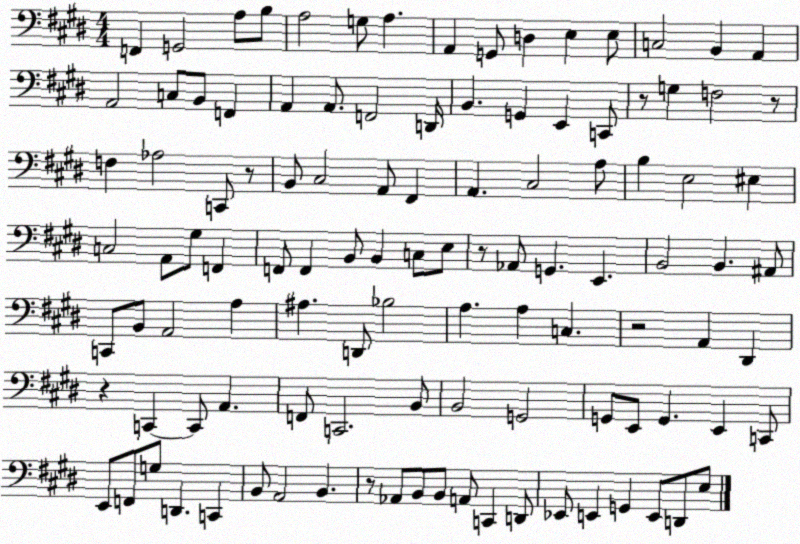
X:1
T:
M:4/4
L:1/8
K:E clef=bass
=F,,2 =G,,4 A, B, | A,4 =G, A,3 | A,,2 =G,, =D,2 E,2 E, | =C,4 B,,2 A,,2 |
A,,4 =C, B,, =F,,2 | A,,2 A,,3/2 =F,,4 =D,,/2 | B,,3 =G,,2 E,,2 =C,, | z =G,2 =F,4 z |
=F,2 _A,4 =C,, z | B,, C,4 A,, F,,2 | A,,3 C,4 A, | B,2 E,4 ^E,2 |
=C,4 A,, G, =F,,2 | =F,, =F,,2 B,, B,,2 =C, E, | z _A,, =G,,3 E,,3 | B,,4 B,,3 ^A,, |
=C,, B,, A,,4 A,2 | ^A,3 =D,, _B,4 | A,3 A,2 =C,3 | z4 A,,2 D,,2 |
z2 =C,,2- =C,, A,,3 | =F,, =C,,6 B,, | B,,4 =G,,4 | =G,, E,, =G,,3 E,,2 =C,, |
E,, =F,, =G, =D,,3 =C,,2 | B,, A,,4 B,,3 | z _A,, B,, B,, =A,, =C,,2 =D,, | _E,, =E,,2 =G,,2 =E,, =D,, =E, |]